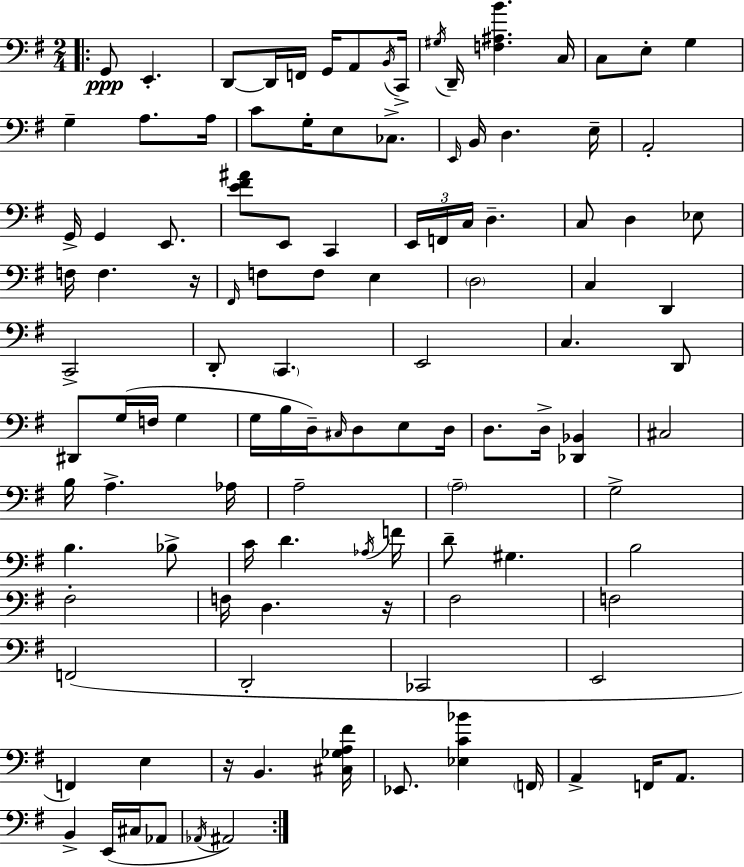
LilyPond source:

{
  \clef bass
  \numericTimeSignature
  \time 2/4
  \key g \major
  \repeat volta 2 { \bar ".|:" g,8\ppp e,4.-. | d,8~ d,16 f,16 g,16 a,8 \acciaccatura { b,16 } c,16-> | \acciaccatura { gis16 } d,16-- <f ais b'>4. c16 | c8 e8-. g4 | \break g4-- a8. a16 | c'8 g16-. e8 ces8.-> | \grace { e,16 } b,16 d4. e16-- | a,2-. | \break g,16-> g,4 e,8. | <e' fis' ais'>8 e,8 c,4 | \tuplet 3/2 { e,16 f,16 c16 } d4.-- | c8 d4 ees8 | \break f16 f4. r16 | \grace { fis,16 } f8 f8 e4 | \parenthesize d2 | c4 d,4 | \break c,2-> | d,8-. \parenthesize c,4. | e,2 | c4. d,8 | \break dis,8 g16( f16 g4 | g16 b16 d16--) \grace { cis16 } d8 e8 d16 | d8. d16-> <des, bes,>4 | cis2 | \break b16 a4.-> aes16 | a2-- | \parenthesize a2-- | g2-> | \break b4. bes8-> | c'16 d'4. \acciaccatura { aes16 } f'16 | d'8-- gis4. | b2 | \break fis2-. | f16 d4. r16 | fis2 | f2 | \break f,2( | d,2-. | ces,2 | e,2 | \break f,4) e4 | r16 b,4. <cis ges a fis'>16 | ees,8. <ees c' bes'>4 \parenthesize f,16 | a,4-> f,16 a,8. | \break b,4-> e,16( cis16 aes,8 | \acciaccatura { aes,16 } ais,2) | }
}